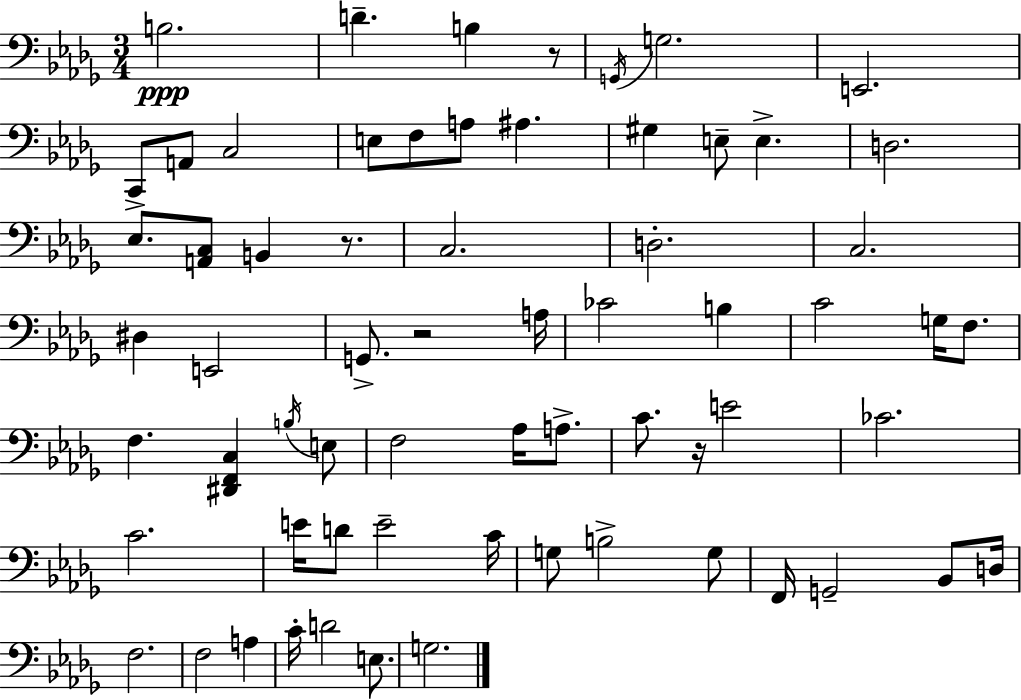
X:1
T:
M:3/4
L:1/8
K:Bbm clef=bass
!ppp!=B,6 | !tenuto!=D3 =B,2 z | {/=G,,/2} =G,6 | =E,,6 |
!accent!C,, =A,, C,4 | =E, F, =A, ^A,3 | ^G,2 !tenuto!=E, !accent!=E,3 | =D,6 |
E,3/2 [=A,,C,] =B,,2 z3/2 | C,6 | .=D,6 | C,6 |
^D,2 =E,,4 | !accent!=G,,3/2 z4 =A,/2 | _C4 =B,2 | C4 =G,/2 F,3/2 |
F,3 [^D,,F,,C,]2 {/=B,/2} =E, | F,4 A,/2 !accent!=A,3/2 | C3/2 z/2 =E4 | _C6 |
C6 | =E/2 =D !tenuto!=E4 C/2 | =G, !accent!=B,4 =G, | F,,/2 !tenuto!=G,,4 B,, =D,/2 |
F,6 | F,4 =A,2 | .C/2 =D4 =E,3/2 | =G,6 |]